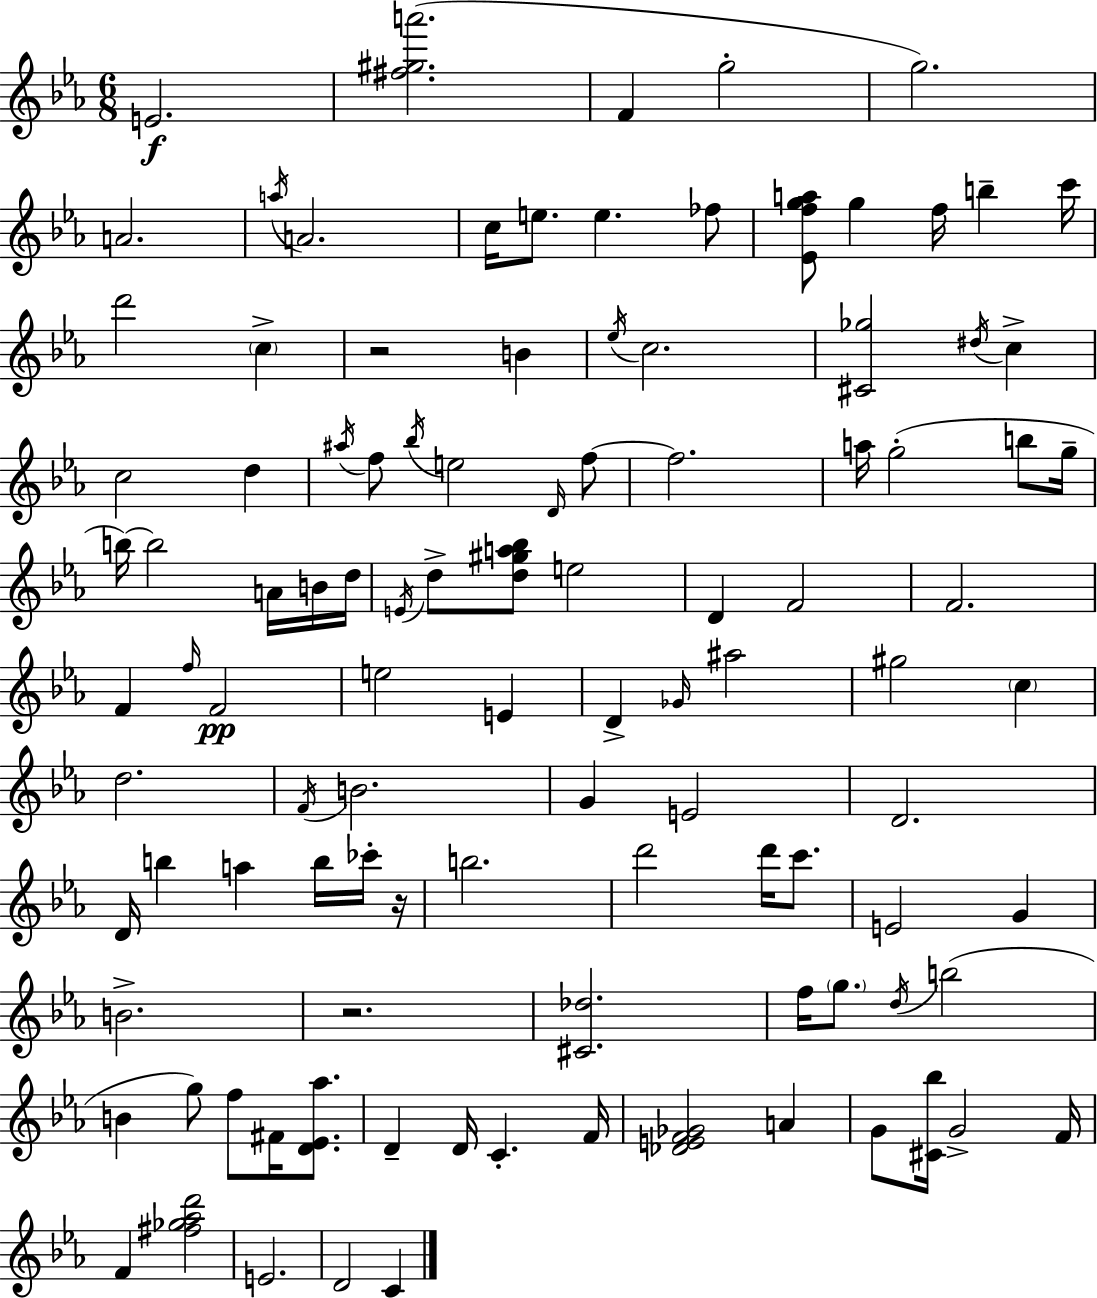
X:1
T:
M:6/8
L:1/8
K:Cm
!f!=E6 | ([^f^g=a']6 | F2 .g4 | g6) |
=A6 | {/=a/2} =A6 | c/2 =e3/2 =e3 _f | [Efg=a] g2 f/2 !tenuto!=b2 c'/2 |
d'4 !accent!c2 | z4 =B2 | {/e/2} c6 | [^C_g]4 {/^d/2} !accent!=c2 |
c4 d2 | {/^a/2} f {/b/2} =e4 {D/2} f- | f6 | =a/2 (.g4 =b !tenuto!g/2 |
=b/2-) =b4 =A/2 =B/2 d/2 | {/=E/2} !accent!d [d^g=ab] =e4 | D2 F4 | F6 |
F2 {f/2} !pp!F4 | =e4 =E2 | !accent!D2 {_G/2} ^a4 | ^g4 c2 |
d6 | {/F/2} =B6 | G2 =E4 | D6 |
D/2 =b2 =a2 =b/2 ._c'/2 z/2 | =b6 | d'4 d'/2 c'3/2 | =E4 G2 |
!accent!=B6 | z6 | [^C_d]6 | f/2 g3/2 {/d/2} (=b4 |
=B2 g) f ^F/2 [DEa]3/2 | !tenuto!D2 D/2 .C3 F/2 | [_D=EF_G]4 =A2 | G [^Cb]/2 !accent!G4 F/2 |
F2 [^f_gad']4 | =E6 | D4 C2 |]